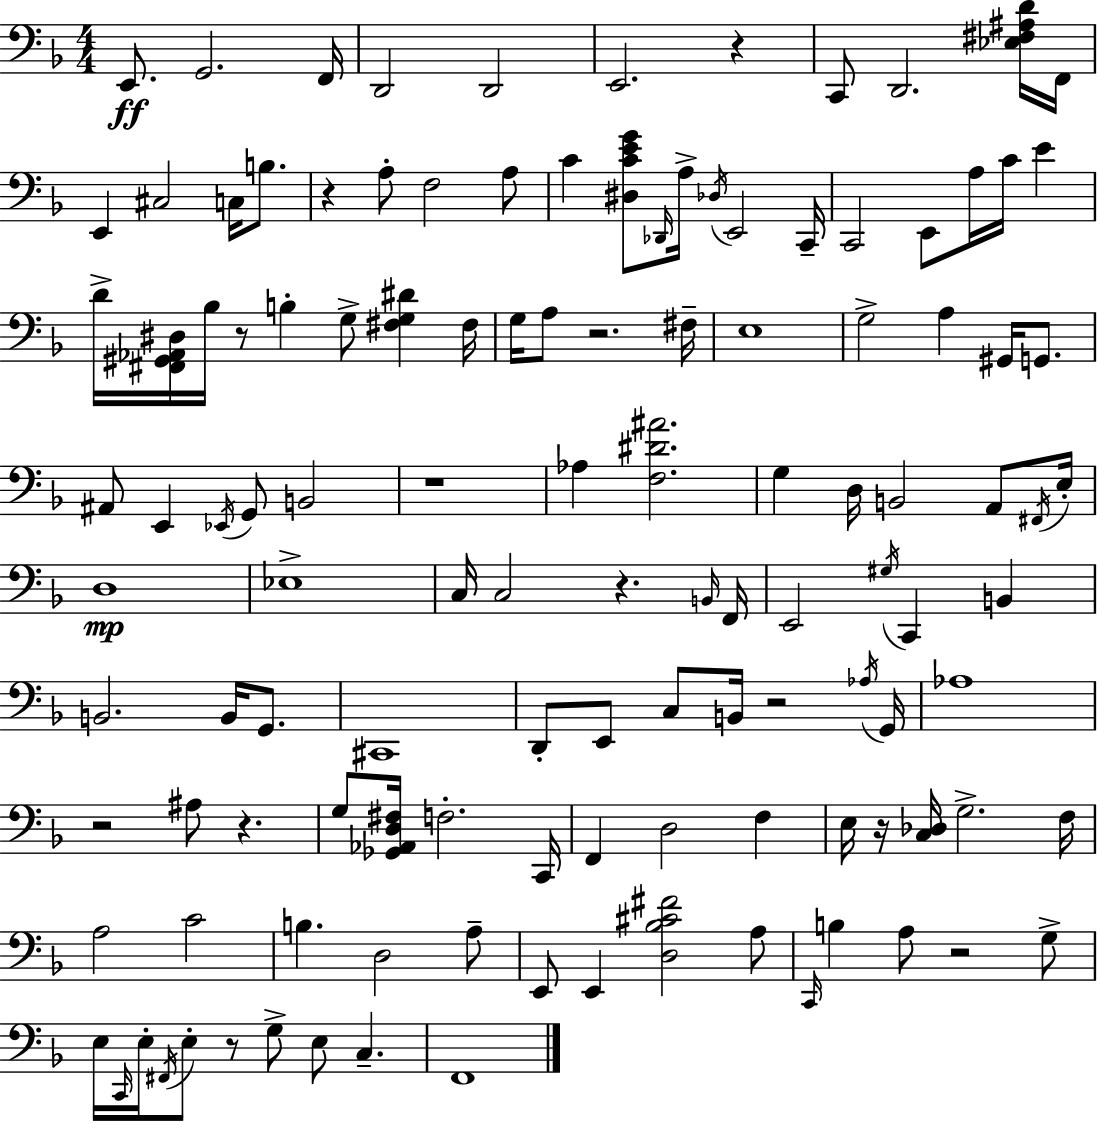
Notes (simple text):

E2/e. G2/h. F2/s D2/h D2/h E2/h. R/q C2/e D2/h. [Eb3,F#3,A#3,D4]/s F2/s E2/q C#3/h C3/s B3/e. R/q A3/e F3/h A3/e C4/q [D#3,C4,E4,G4]/e {Db2/s} A3/s {Db3/s} E2/h C2/s C2/h E2/e A3/s C4/s E4/q D4/s [F#2,G#2,Ab2,D#3]/s Bb3/s R/e B3/q G3/e [F#3,G3,D#4]/q F#3/s G3/s A3/e R/h. F#3/s E3/w G3/h A3/q G#2/s G2/e. A#2/e E2/q {Eb2/s} G2/e B2/h R/w Ab3/q [F3,D#4,A#4]/h. G3/q D3/s B2/h A2/e {F#2/s} E3/s D3/w Eb3/w C3/s C3/h R/q. {B2/s} F2/s E2/h {G#3/s} C2/q B2/q B2/h. B2/s G2/e. C#2/w D2/e E2/e C3/e B2/s R/h {Ab3/s} G2/s Ab3/w R/h A#3/e R/q. G3/e [Gb2,Ab2,D3,F#3]/s F3/h. C2/s F2/q D3/h F3/q E3/s R/s [C3,Db3]/s G3/h. F3/s A3/h C4/h B3/q. D3/h A3/e E2/e E2/q [D3,Bb3,C#4,F#4]/h A3/e {C2/s} B3/q A3/e R/h G3/e E3/s {C2/s} E3/s {F#2/s} E3/e R/e G3/e E3/e C3/q. F2/w